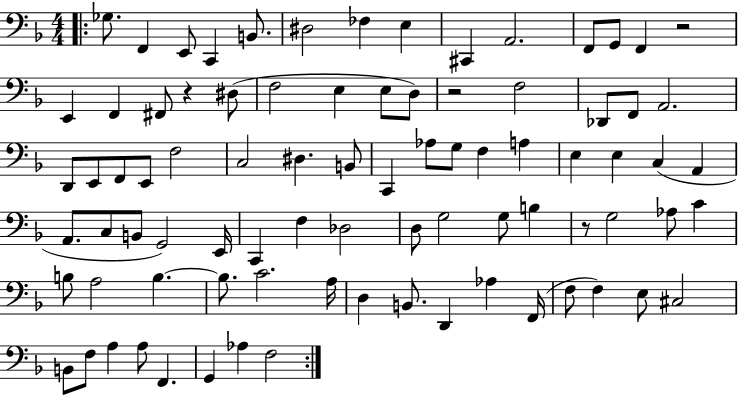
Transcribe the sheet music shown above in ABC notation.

X:1
T:
M:4/4
L:1/8
K:F clef=bass
|: _G,3/2 F,,2 E,, C,,2 =B,,3/2 | ^D,4 _F,2 E,2 | ^C,,2 A,,6 | F,, G,, F,,2 z4 |
E,,2 F,,2 ^F,, z2 (^D, | F,4 E,2 E, D,) | z4 F,4 | _D,, F,, A,,6 |
D,, E,, F,, E,, F,4 | C,4 ^D,3 =B,, | C,,2 _A, G, F,2 =A,2 | E,2 E,2 (C,2 A,,2 |
A,,3/2 C, =B,, G,,4) E,,/2 | C,,2 F,2 _D,4 | D, G,4 G, =B,2 | z G,4 _A, C2 |
=B, A,4 =B,3- | =B,3/2 C6 A,/2 | D,2 =B,,3/2 D,,2 _A,2 (F,,/2 | F, F,2) E, ^C,4 |
=B,, F, A,2 A, F,,3 | G,,2 _A,2 F,4 :|